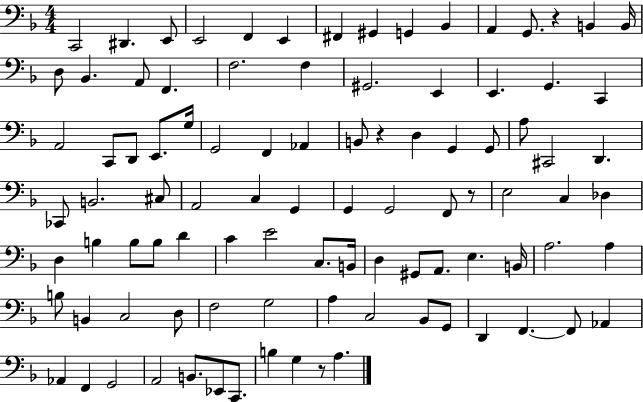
C2/h D#2/q. E2/e E2/h F2/q E2/q F#2/q G#2/q G2/q Bb2/q A2/q G2/e. R/q B2/q B2/s D3/e Bb2/q. A2/e F2/q. F3/h. F3/q G#2/h. E2/q E2/q. G2/q. C2/q A2/h C2/e D2/e E2/e. G3/s G2/h F2/q Ab2/q B2/e R/q D3/q G2/q G2/e A3/e C#2/h D2/q. Cb2/e B2/h. C#3/e A2/h C3/q G2/q G2/q G2/h F2/e R/e E3/h C3/q Db3/q D3/q B3/q B3/e B3/e D4/q C4/q E4/h C3/e. B2/s D3/q G#2/e A2/e. E3/q. B2/s A3/h. A3/q B3/e B2/q C3/h D3/e F3/h G3/h A3/q C3/h Bb2/e G2/e D2/q F2/q. F2/e Ab2/q Ab2/q F2/q G2/h A2/h B2/e. Eb2/e C2/e. B3/q G3/q R/e A3/q.